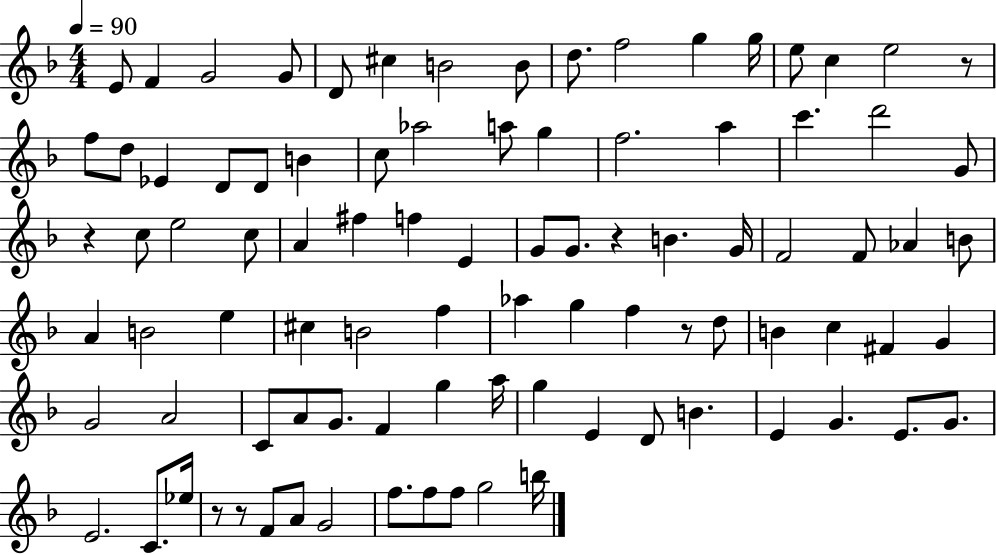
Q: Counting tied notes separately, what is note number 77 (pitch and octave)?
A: C4